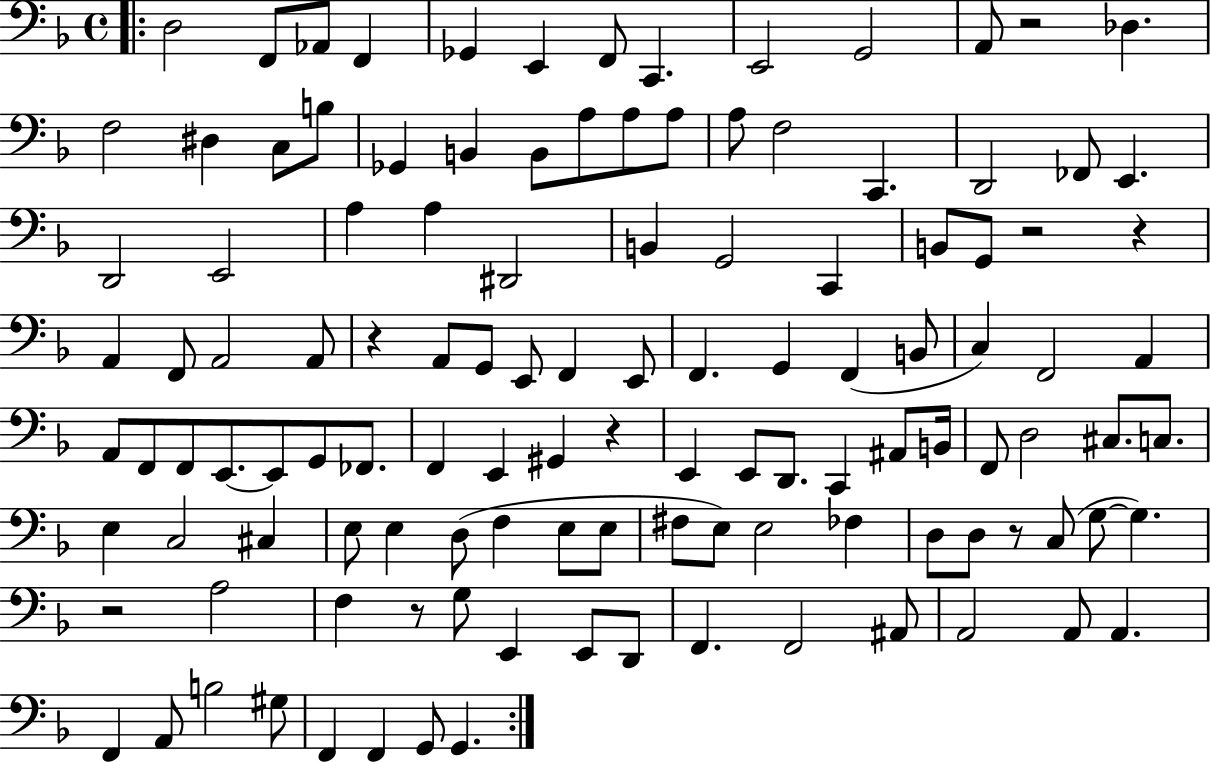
D3/h F2/e Ab2/e F2/q Gb2/q E2/q F2/e C2/q. E2/h G2/h A2/e R/h Db3/q. F3/h D#3/q C3/e B3/e Gb2/q B2/q B2/e A3/e A3/e A3/e A3/e F3/h C2/q. D2/h Fb2/e E2/q. D2/h E2/h A3/q A3/q D#2/h B2/q G2/h C2/q B2/e G2/e R/h R/q A2/q F2/e A2/h A2/e R/q A2/e G2/e E2/e F2/q E2/e F2/q. G2/q F2/q B2/e C3/q F2/h A2/q A2/e F2/e F2/e E2/e. E2/e G2/e Fb2/e. F2/q E2/q G#2/q R/q E2/q E2/e D2/e. C2/q A#2/e B2/s F2/e D3/h C#3/e. C3/e. E3/q C3/h C#3/q E3/e E3/q D3/e F3/q E3/e E3/e F#3/e E3/e E3/h Fb3/q D3/e D3/e R/e C3/e G3/e G3/q. R/h A3/h F3/q R/e G3/e E2/q E2/e D2/e F2/q. F2/h A#2/e A2/h A2/e A2/q. F2/q A2/e B3/h G#3/e F2/q F2/q G2/e G2/q.